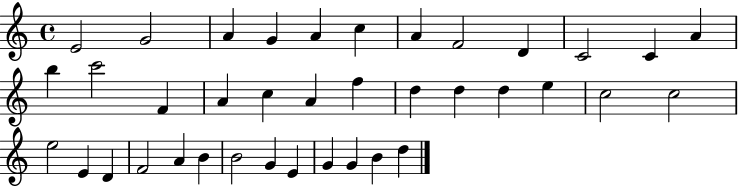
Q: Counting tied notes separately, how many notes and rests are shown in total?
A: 38